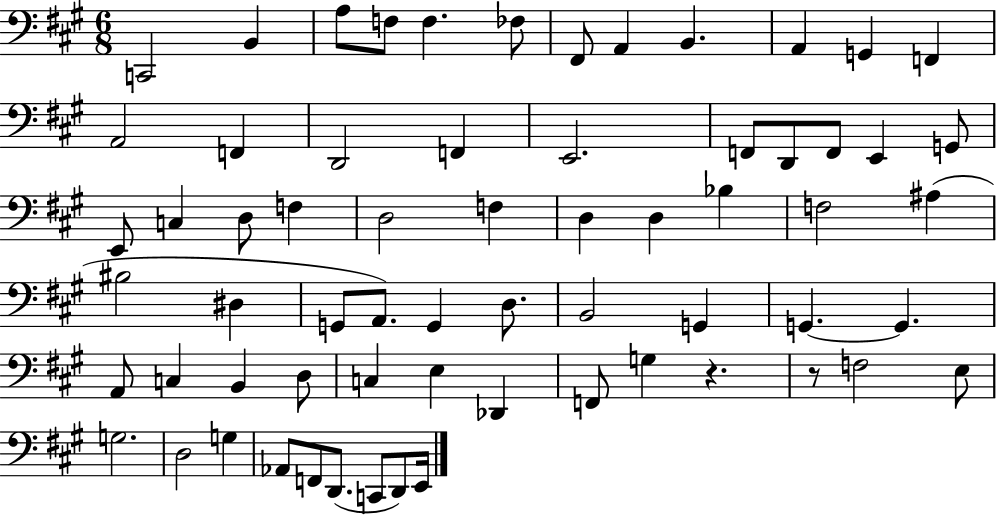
X:1
T:
M:6/8
L:1/8
K:A clef=bass
=C,,4 B,,2 | A, =F, =F,3 _F, | F,, A,,2 B,,3 | A,,2 =G,,2 =F,,2 |
A,,4 =F,,2 | D,,4 =F,,2 | E,,6 | =F,, D,, =F,, E,,2 =G,, |
E,, =C,2 D, =F,2 | D,4 =F,2 | D,2 D,2 _B,2 | =F,4 (^A,2 |
^B,4 ^D,2 | =G,, A,,3/2) =G,,2 D,3/2 | B,,4 =G,,2 | =G,,3- =G,,3 |
A,, =C,2 B,,2 D, | =C,2 E,2 _D,,2 | =F,, =G,2 z3 | z =F,4 E, |
=G,6 | D,4 =G,2 | _A,, =F,, (D,,3/2 =C,, D,,) E,,/2 |]